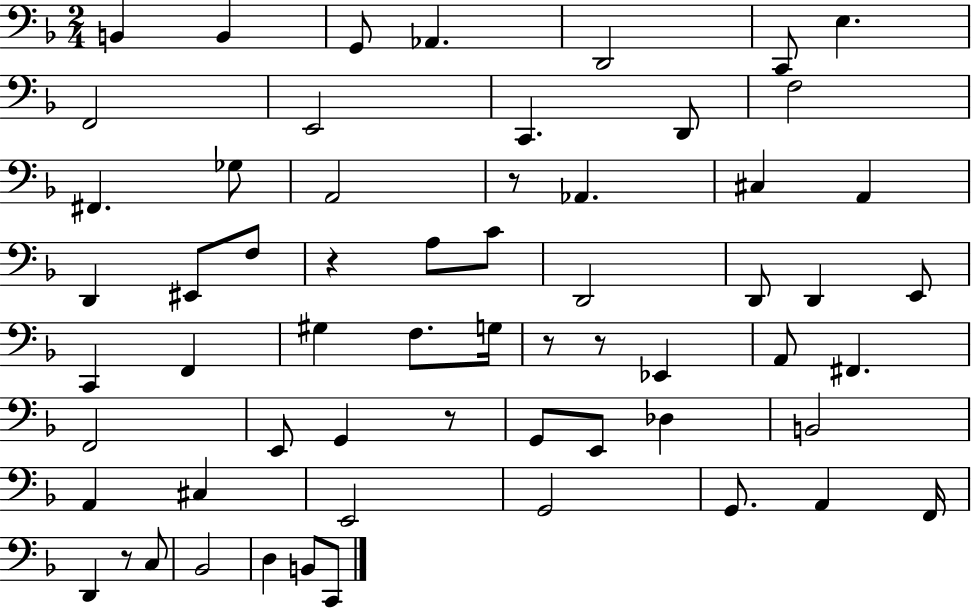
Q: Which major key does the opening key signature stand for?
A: F major